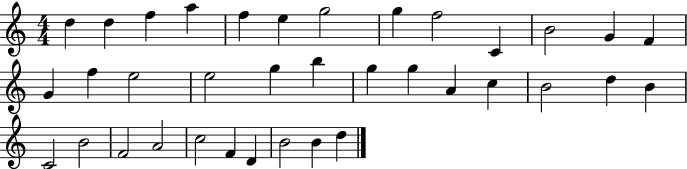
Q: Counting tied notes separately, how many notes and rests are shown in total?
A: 36